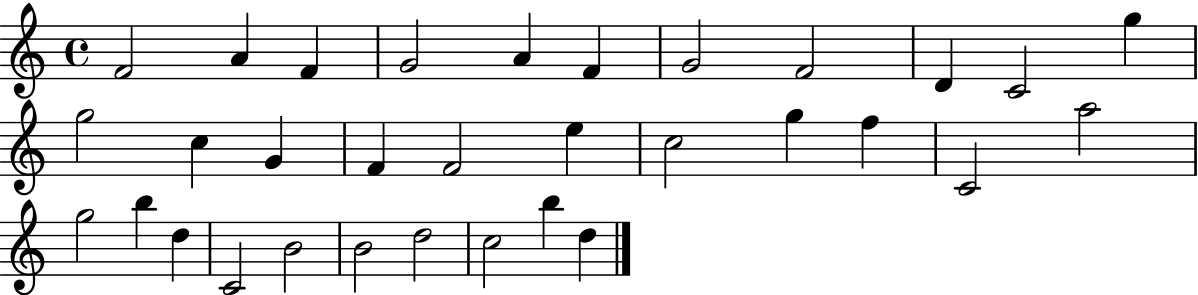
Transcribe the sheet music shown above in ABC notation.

X:1
T:
M:C
L:1/8
K:C
F4 A2 F2 | G4 A2 F2 | G4 F4 | D2 C4 g2 |
g4 c2 G2 | F2 F4 e2 | c4 g2 f2 | C4 a4 |
g4 b2 d2 | C4 B4 | B4 d4 | c4 b2 d2 |]